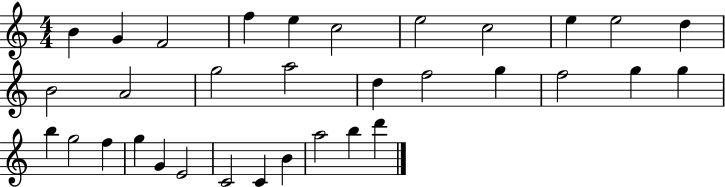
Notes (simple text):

B4/q G4/q F4/h F5/q E5/q C5/h E5/h C5/h E5/q E5/h D5/q B4/h A4/h G5/h A5/h D5/q F5/h G5/q F5/h G5/q G5/q B5/q G5/h F5/q G5/q G4/q E4/h C4/h C4/q B4/q A5/h B5/q D6/q